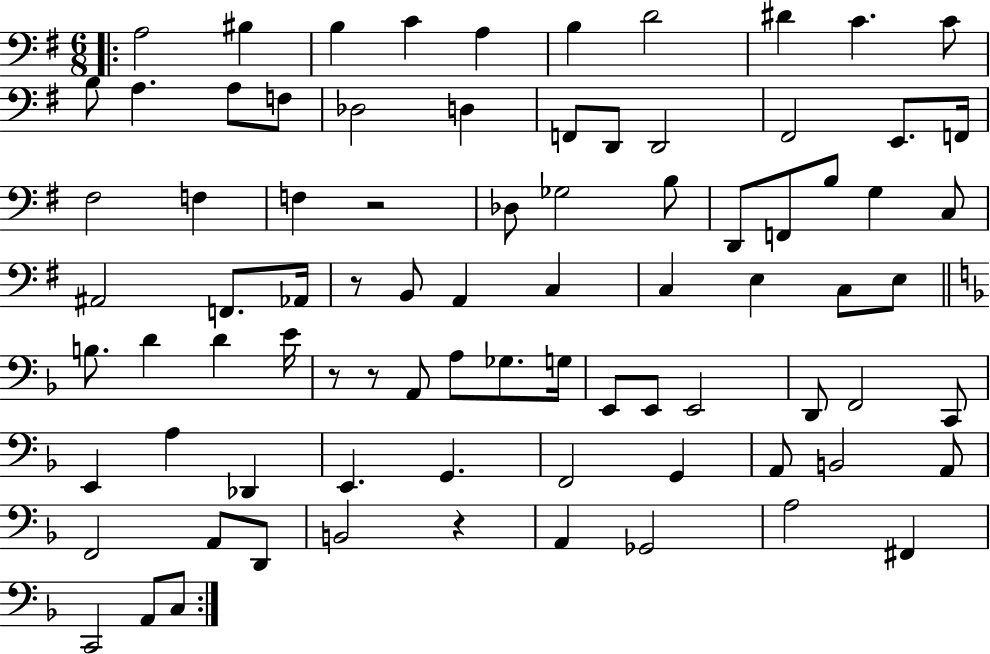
{
  \clef bass
  \numericTimeSignature
  \time 6/8
  \key g \major
  \repeat volta 2 { \bar ".|:" a2 bis4 | b4 c'4 a4 | b4 d'2 | dis'4 c'4. c'8 | \break b8 a4. a8 f8 | des2 d4 | f,8 d,8 d,2 | fis,2 e,8. f,16 | \break fis2 f4 | f4 r2 | des8 ges2 b8 | d,8 f,8 b8 g4 c8 | \break ais,2 f,8. aes,16 | r8 b,8 a,4 c4 | c4 e4 c8 e8 | \bar "||" \break \key d \minor b8. d'4 d'4 e'16 | r8 r8 a,8 a8 ges8. g16 | e,8 e,8 e,2 | d,8 f,2 c,8 | \break e,4 a4 des,4 | e,4. g,4. | f,2 g,4 | a,8 b,2 a,8 | \break f,2 a,8 d,8 | b,2 r4 | a,4 ges,2 | a2 fis,4 | \break c,2 a,8 c8 | }
}